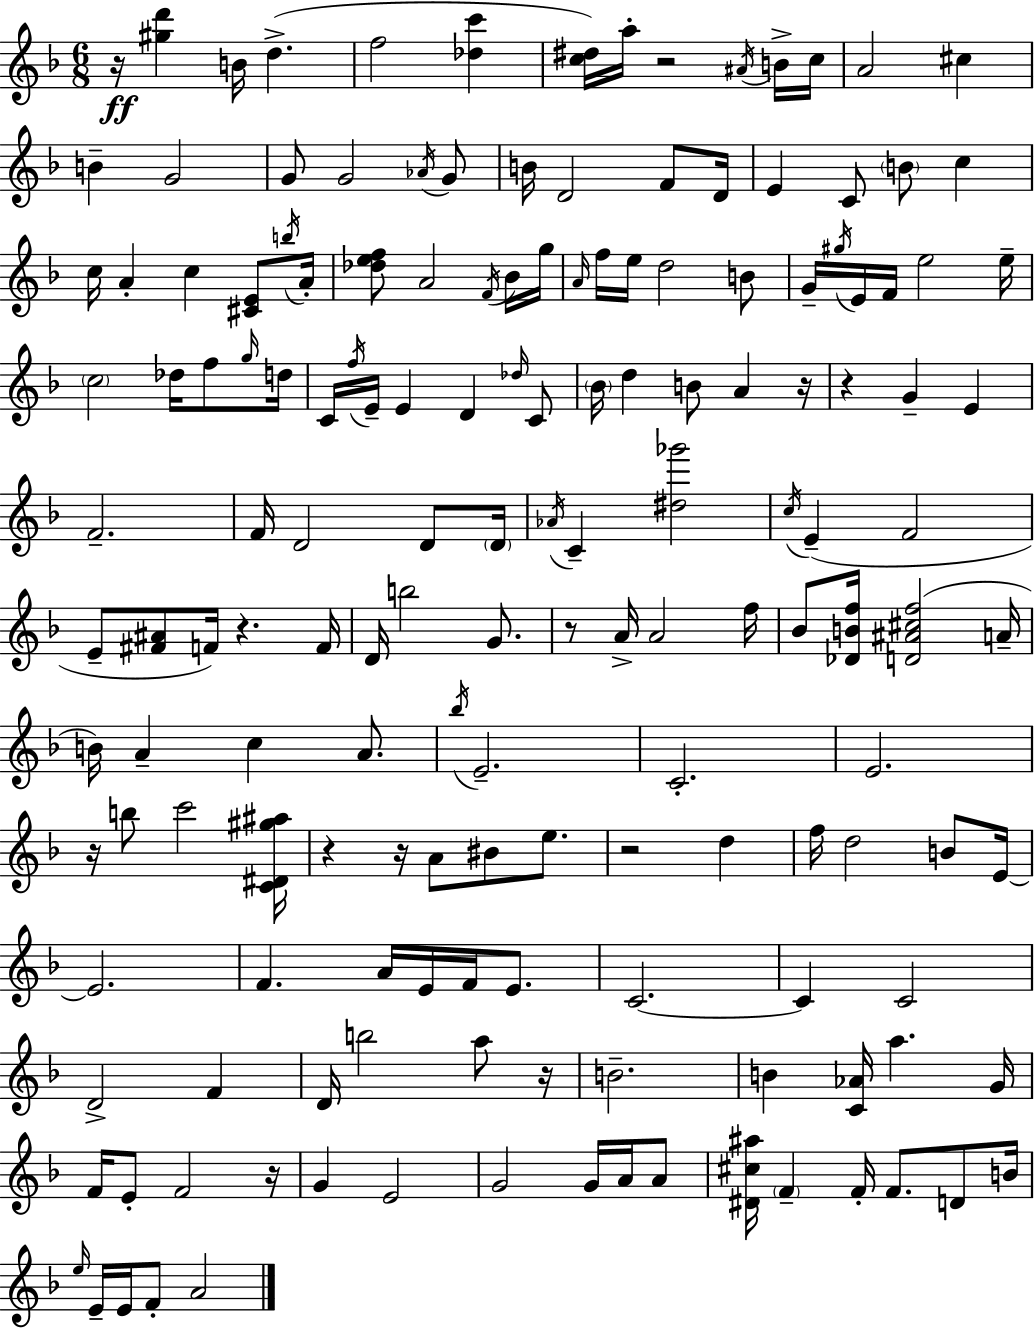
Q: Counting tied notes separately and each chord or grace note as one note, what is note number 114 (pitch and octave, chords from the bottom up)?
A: E4